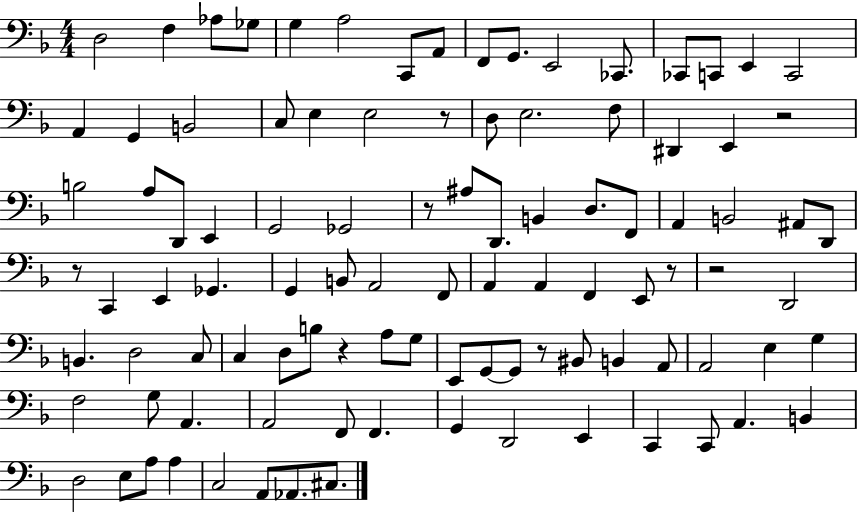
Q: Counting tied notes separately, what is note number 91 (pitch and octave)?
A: Ab2